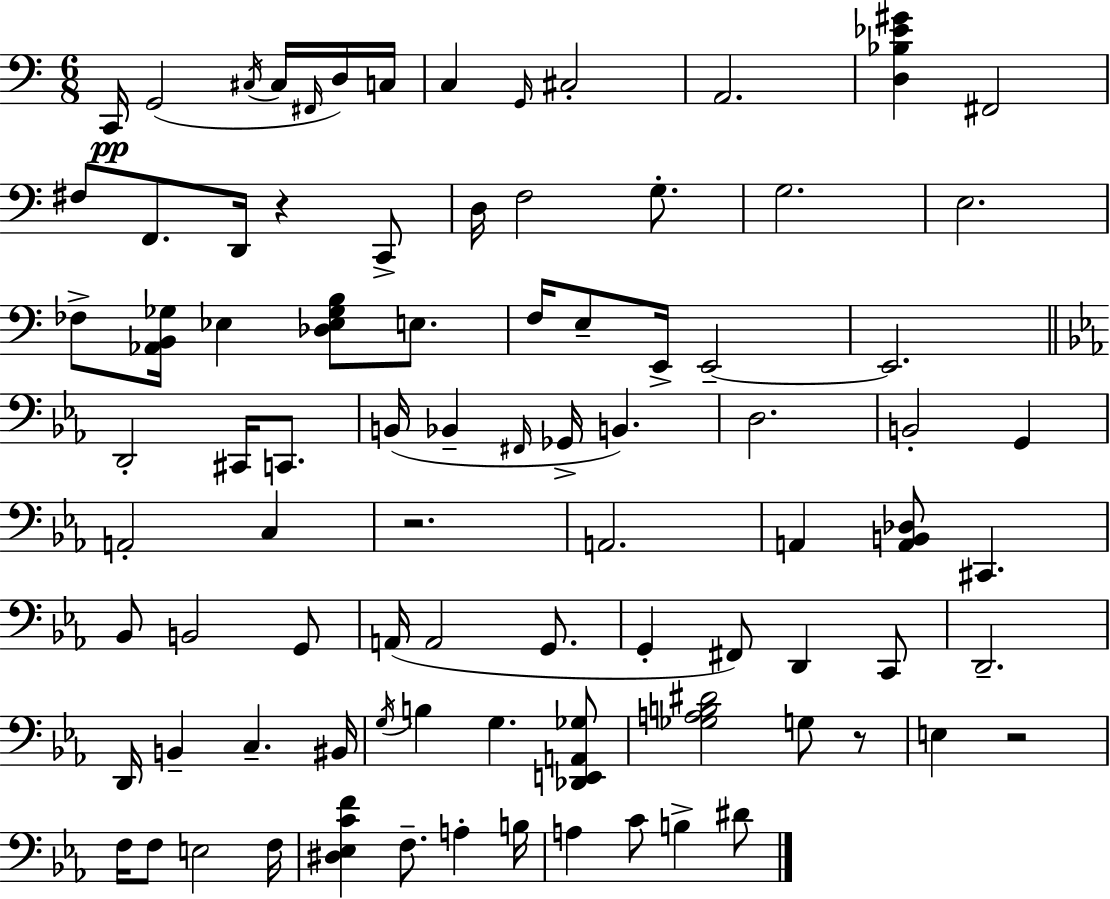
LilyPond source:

{
  \clef bass
  \numericTimeSignature
  \time 6/8
  \key c \major
  c,16\pp g,2( \acciaccatura { cis16 } cis16 \grace { fis,16 } d16) c16 | c4 \grace { g,16 } cis2-. | a,2. | <d bes ees' gis'>4 fis,2 | \break fis8 f,8. d,16 r4 c,8-> | d16 f2 g8.-. | g2. | e2. | \break fes8-> <aes, b, ges>16 ees4 <des ees ges b>8 e8. | f16 e8-- e,16-> e,2--~ | e,2. | \bar "||" \break \key c \minor d,2-. cis,16 c,8. | b,16( bes,4-- \grace { fis,16 } ges,16-> b,4.) | d2. | b,2-. g,4 | \break a,2-. c4 | r2. | a,2. | a,4 <a, b, des>8 cis,4. | \break bes,8 b,2 g,8 | a,16( a,2 g,8. | g,4-. fis,8) d,4 c,8 | d,2.-- | \break d,16 b,4-- c4.-- bis,16 | \acciaccatura { g16 } b4 g4. <des, e, a, ges>8 | <ges a b dis'>2 g8 r8 | e4 r2 | \break f16 f8 e2 f16 | <dis ees c' f'>4 f8.-- a4-. b16 | a4 c'8 b4-> dis'8 | \bar "|."
}